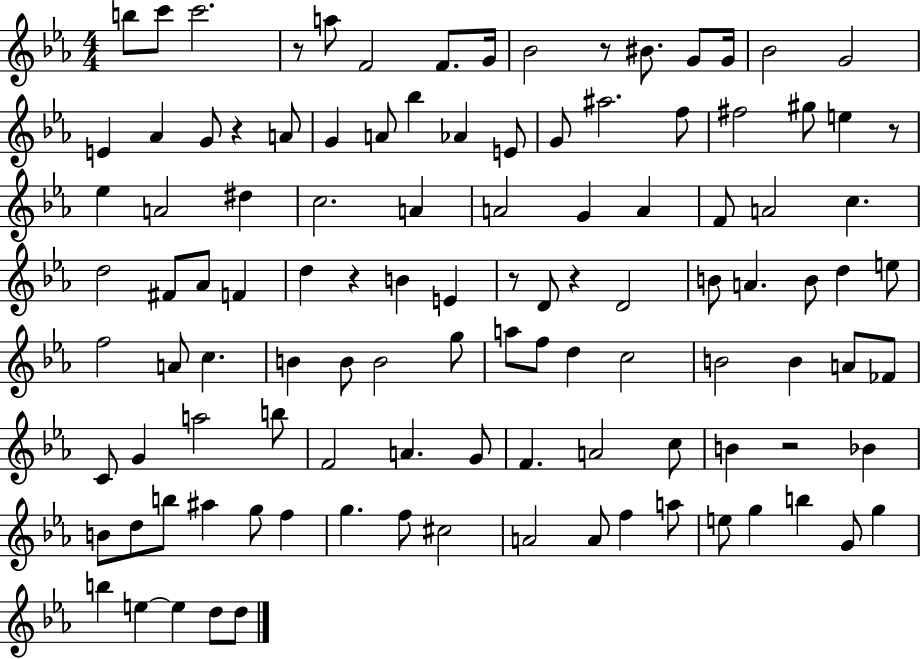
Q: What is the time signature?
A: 4/4